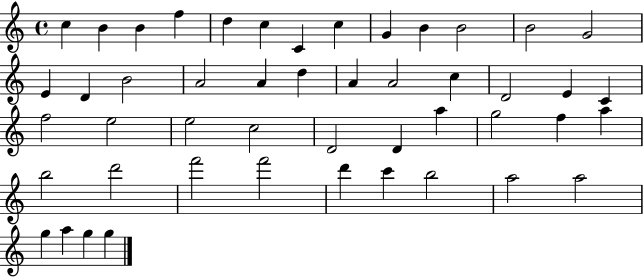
{
  \clef treble
  \time 4/4
  \defaultTimeSignature
  \key c \major
  c''4 b'4 b'4 f''4 | d''4 c''4 c'4 c''4 | g'4 b'4 b'2 | b'2 g'2 | \break e'4 d'4 b'2 | a'2 a'4 d''4 | a'4 a'2 c''4 | d'2 e'4 c'4 | \break f''2 e''2 | e''2 c''2 | d'2 d'4 a''4 | g''2 f''4 a''4 | \break b''2 d'''2 | f'''2 f'''2 | d'''4 c'''4 b''2 | a''2 a''2 | \break g''4 a''4 g''4 g''4 | \bar "|."
}